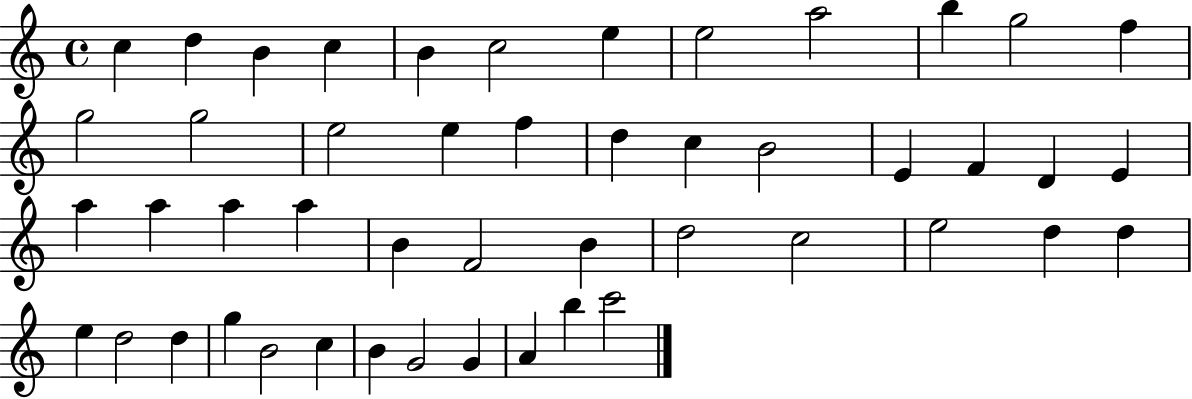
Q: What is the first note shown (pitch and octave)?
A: C5